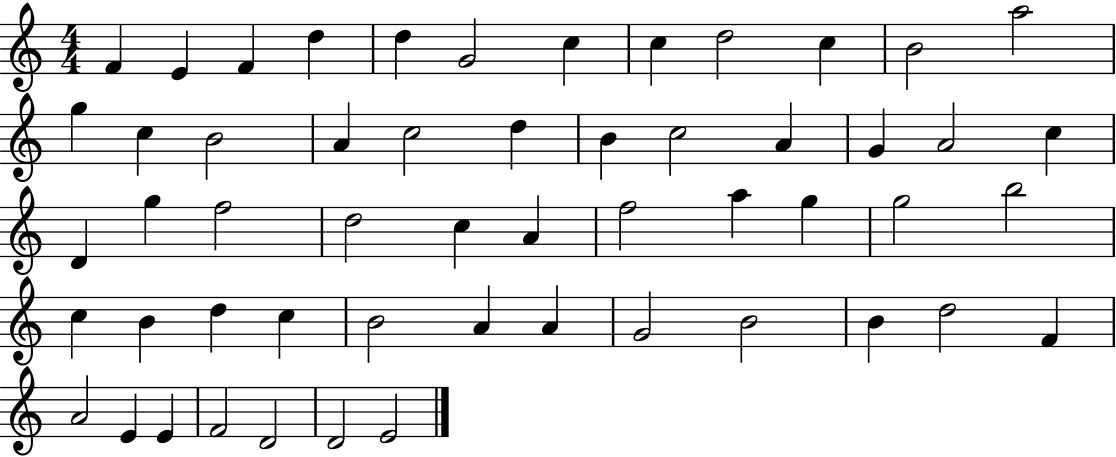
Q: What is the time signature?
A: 4/4